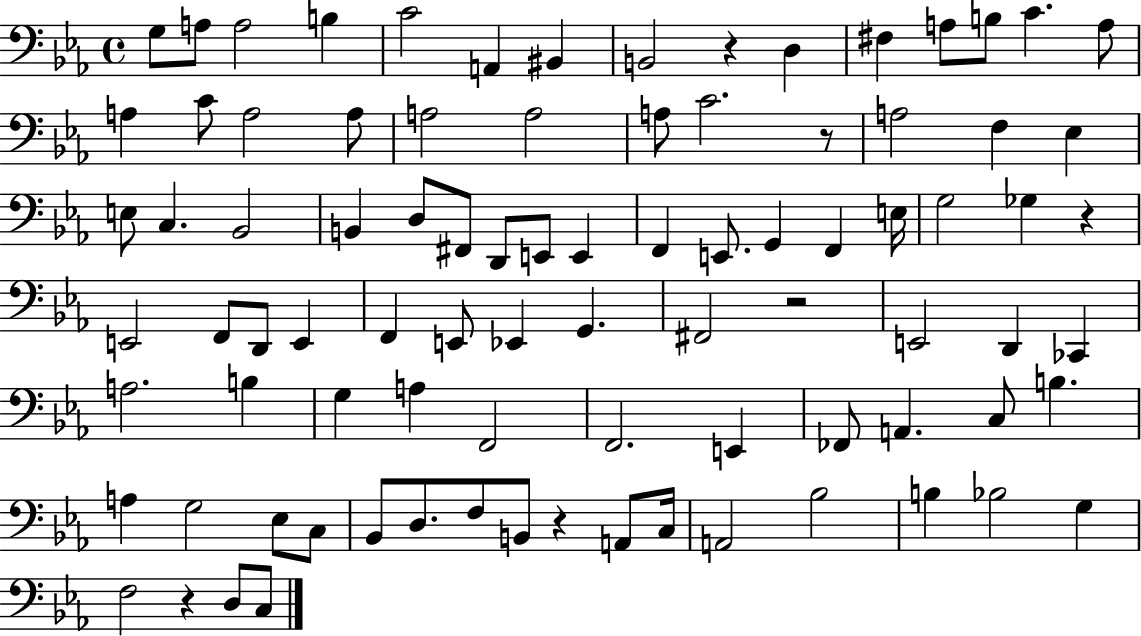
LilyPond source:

{
  \clef bass
  \time 4/4
  \defaultTimeSignature
  \key ees \major
  g8 a8 a2 b4 | c'2 a,4 bis,4 | b,2 r4 d4 | fis4 a8 b8 c'4. a8 | \break a4 c'8 a2 a8 | a2 a2 | a8 c'2. r8 | a2 f4 ees4 | \break e8 c4. bes,2 | b,4 d8 fis,8 d,8 e,8 e,4 | f,4 e,8. g,4 f,4 e16 | g2 ges4 r4 | \break e,2 f,8 d,8 e,4 | f,4 e,8 ees,4 g,4. | fis,2 r2 | e,2 d,4 ces,4 | \break a2. b4 | g4 a4 f,2 | f,2. e,4 | fes,8 a,4. c8 b4. | \break a4 g2 ees8 c8 | bes,8 d8. f8 b,8 r4 a,8 c16 | a,2 bes2 | b4 bes2 g4 | \break f2 r4 d8 c8 | \bar "|."
}